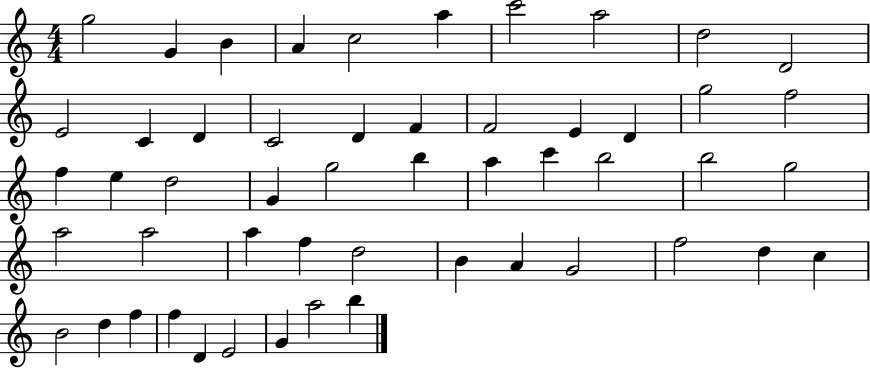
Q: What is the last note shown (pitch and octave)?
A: B5